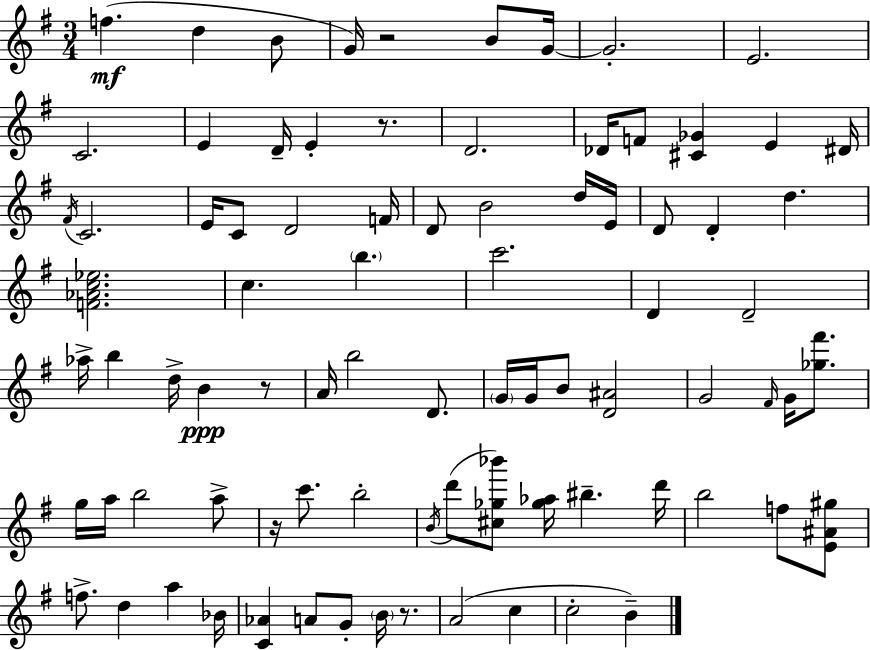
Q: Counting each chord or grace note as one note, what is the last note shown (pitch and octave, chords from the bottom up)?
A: B4